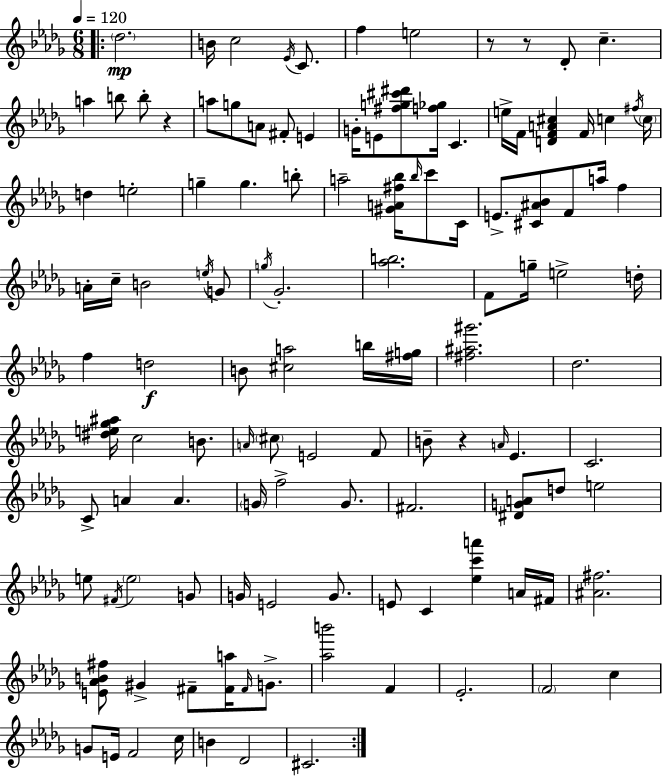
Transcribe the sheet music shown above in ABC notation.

X:1
T:
M:6/8
L:1/8
Q:1/4=120
K:Bbm
|: !mp!d6 | =B/2 c4 {/E/2} C3/2 | f2 =e4 | z z .D !tenuto!c3 |
=a2 =b .=b z2 | =a =g =A .^F =E2 | .=G/2 =E [^f=g^c'^d'] [=f_g]/2 =C3 | !accent!=e/2 F/2 [=DF=A^c]2 F/2 =c2 {/^f/2} =c/2 |
=d2 .=e4 | !tenuto!=g2 =g3 .=b | !tenuto!=a4 [^G=A^fb]/2 {b/2} c' C/2 | !accent!=E3/2 [^C^AB] F =a/2 f2 |
.=A/2 !tenuto!c/2 =B4 {/=e/2} =G | {/=g/2} ._G6 | [a=b]6 | F !tenuto!=g/2 !accent!=e4 .=d/2 |
f2 !f!=d4 | =B [^c=a]4 =b/2 [^f=g]/2 | [^f^a^g']6 | d6 |
[^d=eg^a]/2 c4 =B3/2 | {=A/2} ^c =E4 F | !tenuto!=B z2 {=A/2} E3 | C6 |
!accent!C =A2 =A3 | =G/2 !accent!f4 =G3/2 | ^F6 | [^D=G=A] =d =e4 |
=e {/^F/2} =e4 =G | =G/2 =E4 =G3/2 | =E C2 [_ec'=a']2 =A/2 ^F/2 | [^A^f]6 |
[=EA=B^f] !accent!^G2 !tenuto!^F [^F=a]/2 {^F/2} !accent!=G3/2 | [a=b']4 F2 | .E6 | F4 c2 |
=G =E/2 F4 c/2 | =B2 D4 | ^C6 :|